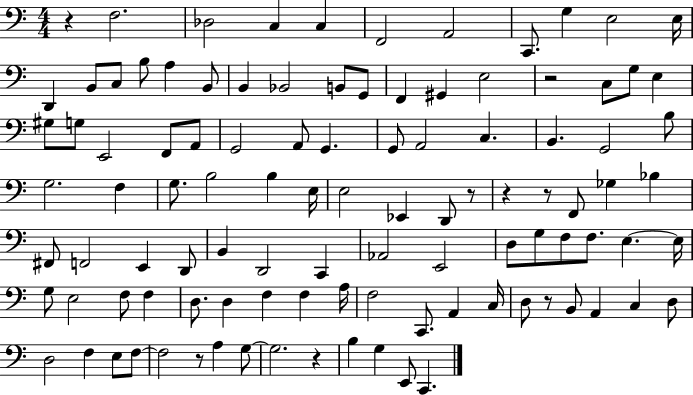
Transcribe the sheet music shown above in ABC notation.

X:1
T:
M:4/4
L:1/8
K:C clef=bass
z2 F,6 | _D,4 C,2 C,2 | F,,4 A,,4 | C,,3/2 G,2 E,4 E,/2 |
D,,2 B,, C, B, A,2 B,, | B,,2 _B,,4 =B,, G,, | F,,2 ^G,,2 E,4 | z4 C, G, E,2 |
^G, =G, E,,4 F,, A,, | G,,4 A,, G,,3 | G,, A,,4 C,3 | B,,3 G,,4 B, |
G,6 F,2 | G,3/2 B,4 B,2 E,/2 | E,4 _E,,2 D,, z | z2 z F,, _G,2 _B,2 |
^F,, =F,,4 E,,2 D,, | B,,2 D,,4 C,,2 | _A,,4 E,,4 | D, G, F, F,3/2 E,3- E,/2 |
G, E,4 F, F,2 | D,3/2 D,2 F,2 F,2 A,/2 | F,4 C,,3/2 A,,2 C,/2 | D, z B,, A,,2 C,2 D, |
D,4 F,2 E, F,- | F,4 z A,2 G,- | G,6 z2 | B,2 G,2 E,, C,,3 |]